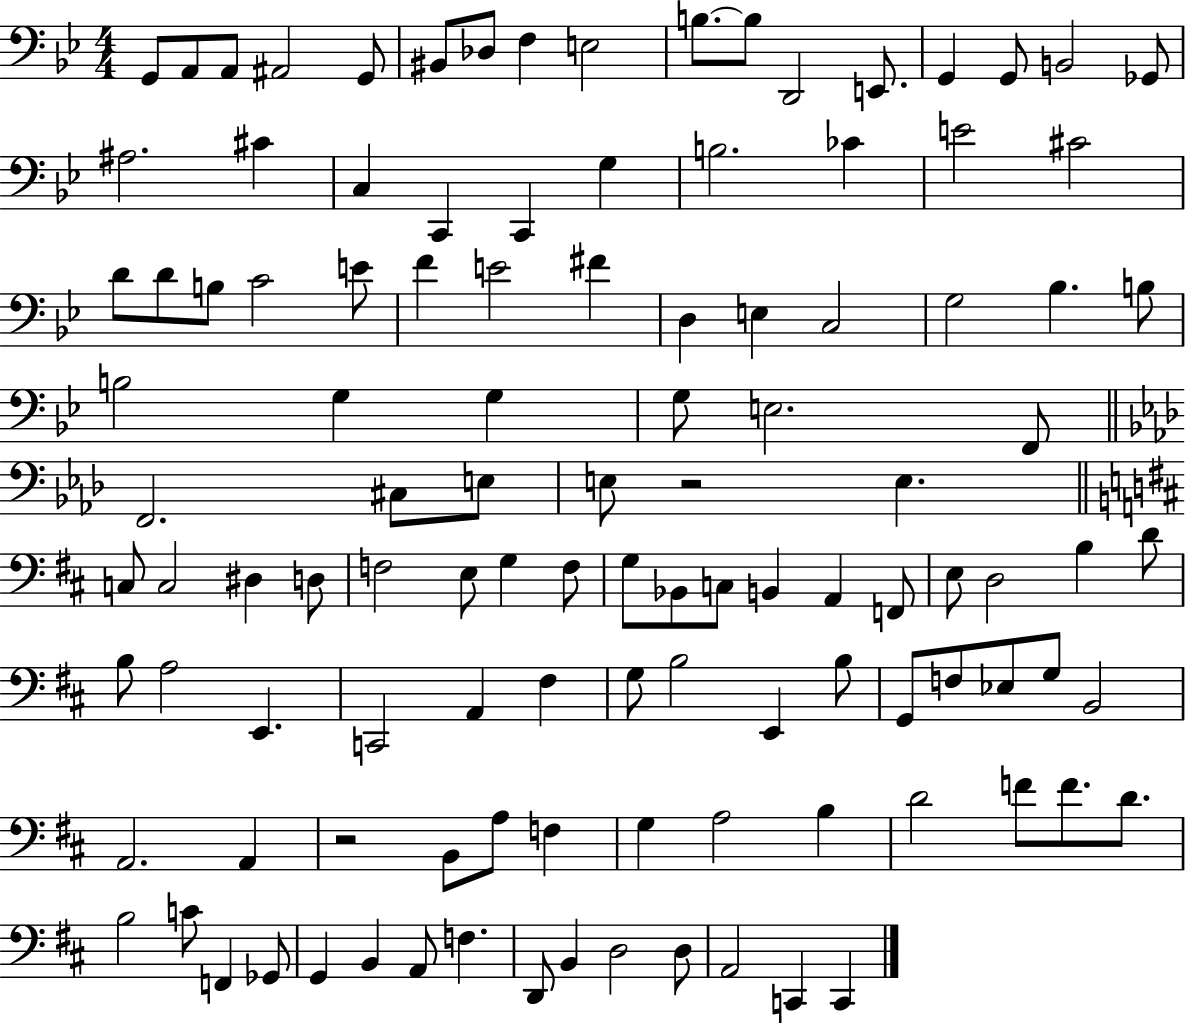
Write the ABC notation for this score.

X:1
T:
M:4/4
L:1/8
K:Bb clef=bass
G,, A,, A,, ^A,,4 G,, | ^B,, _D, F,2 =E,4 | =B,3/2- =B, D,,4 =E,,3/2 | G,,2 G,, =B,,4 _G,, |
^A,6 ^C2 | C,2 C,,2 C,,2 G,2 | =B,6 _C2 | =E4 ^C4 |
D D =B, C4 =E | F2 =E4 ^F2 | D,2 =E,2 C,4 | G,4 B,3 =B, |
=B,4 G,2 G,2 | G, =E,6 F,, ||
K:Ab clef=bass
F,,6 ^C, =E, | =E, z4 =E,3 ||
K:Bm clef=bass
=C, =C,4 ^D,2 =D, | =F,4 E, G,2 =F, | G, _B,, =C, =B,,2 A,,2 =F,, | E, D,4 B,2 D |
B, A,4 E,,3 | =C,,4 A,,2 F,2 | G, B,4 E,,2 B, | G,, =F, _E, G, B,,4 |
A,,6 A,,2 | z4 B,, A, =F,2 | G,2 A,4 B,2 | D4 =F =F3/2 D3/2 |
B,4 =C =F,,2 _G,, | G,,2 B,,2 A,, =F,3 | D,, B,,2 D,4 D, | A,,4 =C,,2 =C,,2 |]